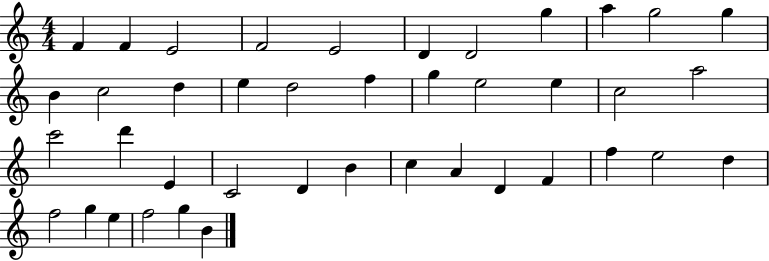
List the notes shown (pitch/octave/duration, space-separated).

F4/q F4/q E4/h F4/h E4/h D4/q D4/h G5/q A5/q G5/h G5/q B4/q C5/h D5/q E5/q D5/h F5/q G5/q E5/h E5/q C5/h A5/h C6/h D6/q E4/q C4/h D4/q B4/q C5/q A4/q D4/q F4/q F5/q E5/h D5/q F5/h G5/q E5/q F5/h G5/q B4/q